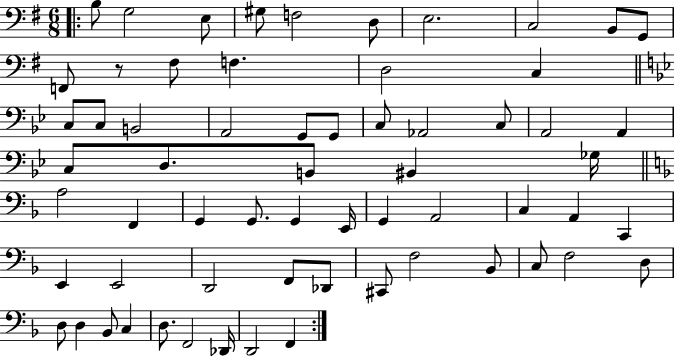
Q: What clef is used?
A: bass